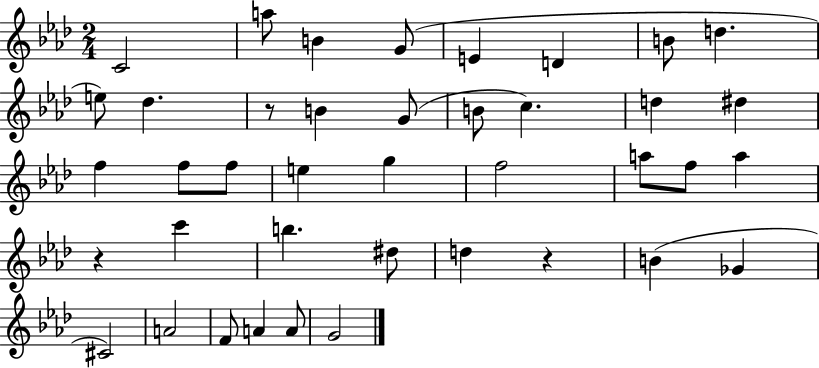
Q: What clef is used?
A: treble